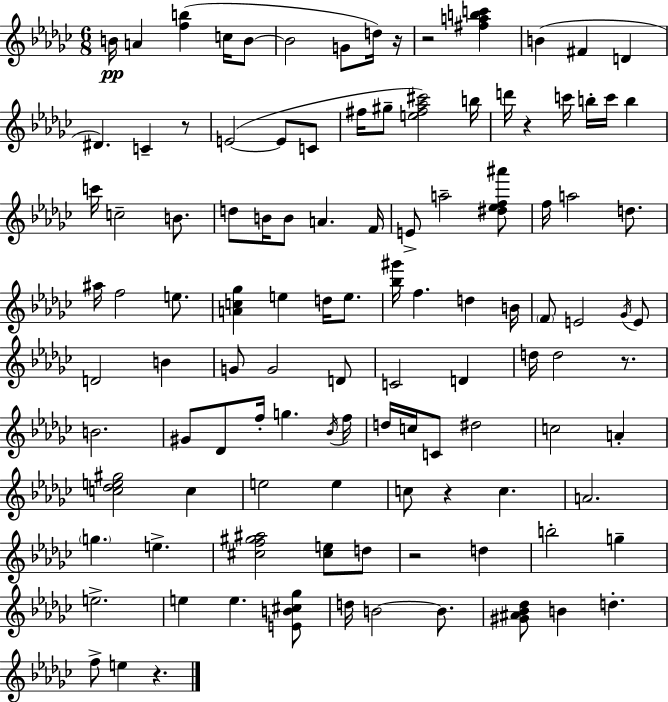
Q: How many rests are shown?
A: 8